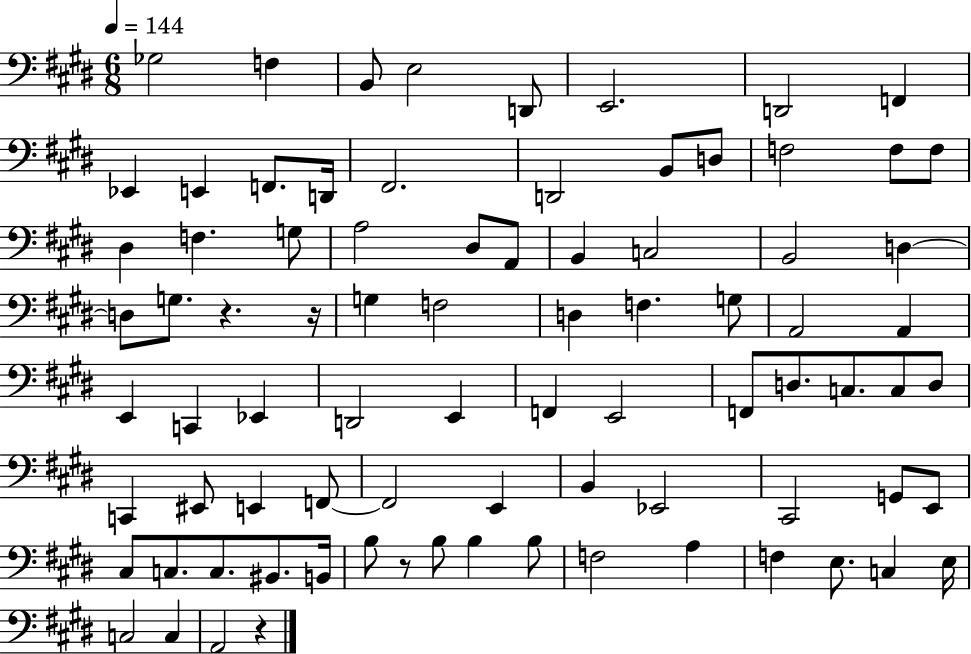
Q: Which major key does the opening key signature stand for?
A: E major